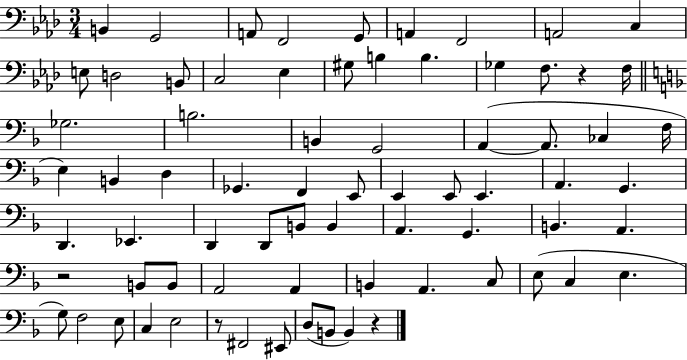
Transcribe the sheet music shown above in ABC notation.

X:1
T:
M:3/4
L:1/8
K:Ab clef=bass
=B,,2 G,,4 | =A,, F,,4 G,, | =A,,2 F,,4 | =A,,4 C,2 |
=E, =D,4 =B,, | C,4 E,2 | ^G, =B,2 =B,3 | _G,2 F,3/2 z2 F,/2 ||
K:F clef=bass
_G,6 | =B,6 | =B,,2 G,,4 | (A,,2- A,,3/2 _C,2 F,/2 |
E,2) =B,,2 D,2 | _G,,3 F,,2 E,, | E,,2 E,, E,,3 | A,,3 G,,3 |
D,,3 _E,,3 | D,,2 D,, =B,, =B,,2 | A,,3 G,,3 | =B,,3 A,,3 |
z4 =B,, =B,, | A,,4 A,,2 | =B,,2 A,,3 C, | (E, C,2 E,3 |
G,) F,4 E, | C,2 E,4 | z ^F,,4 ^E,, | (D, =B,, =B,,2) z2 |]